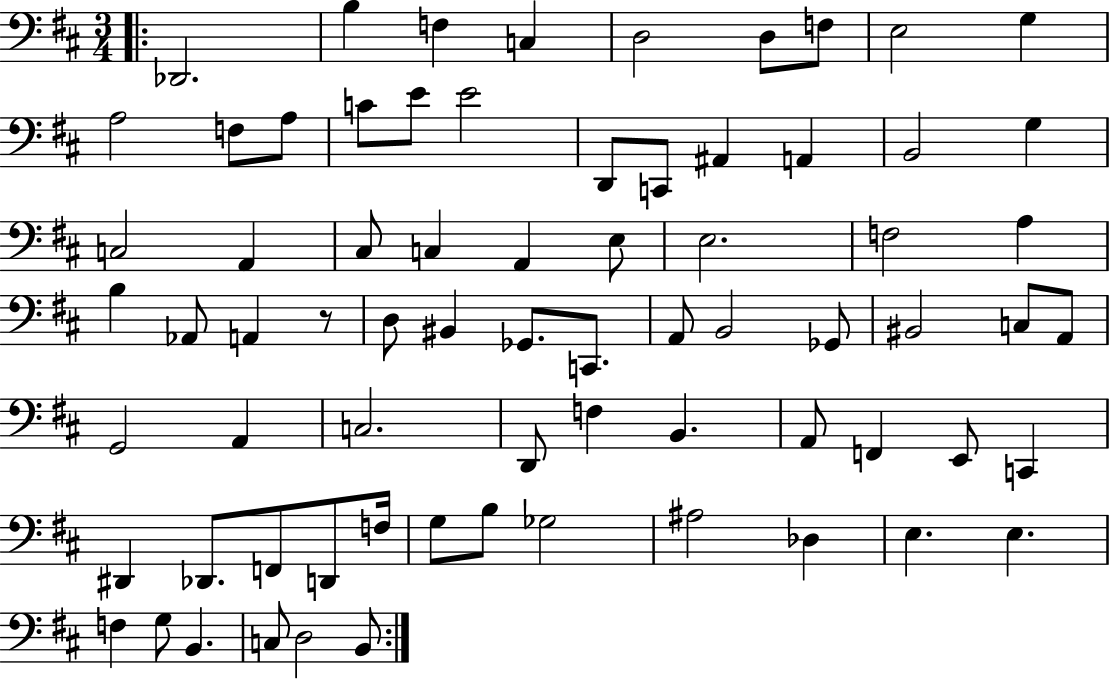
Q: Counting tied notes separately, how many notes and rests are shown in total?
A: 72